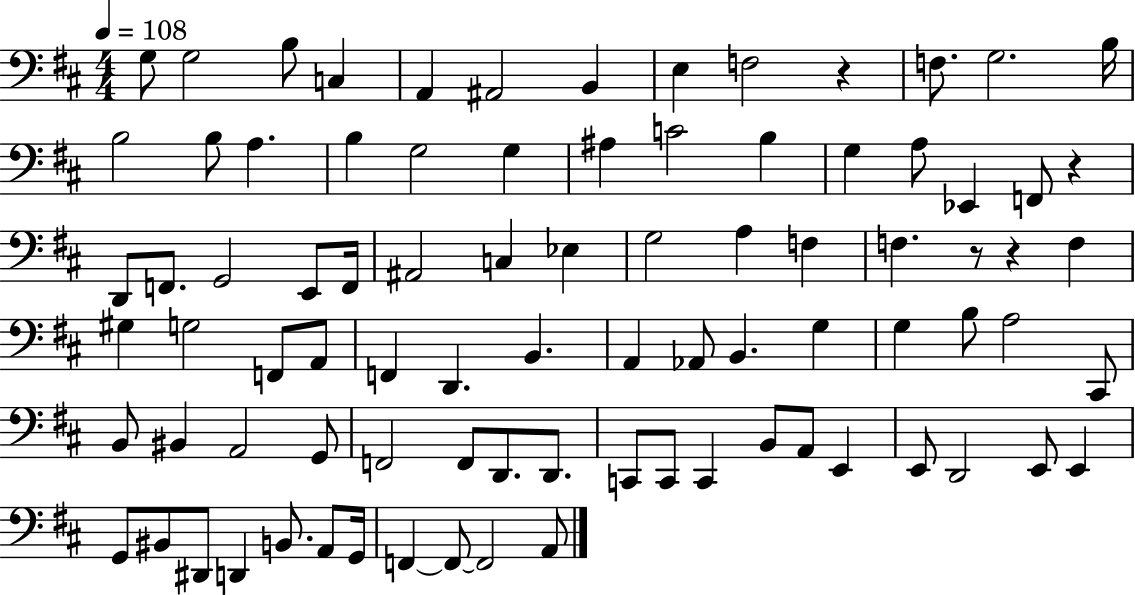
G3/e G3/h B3/e C3/q A2/q A#2/h B2/q E3/q F3/h R/q F3/e. G3/h. B3/s B3/h B3/e A3/q. B3/q G3/h G3/q A#3/q C4/h B3/q G3/q A3/e Eb2/q F2/e R/q D2/e F2/e. G2/h E2/e F2/s A#2/h C3/q Eb3/q G3/h A3/q F3/q F3/q. R/e R/q F3/q G#3/q G3/h F2/e A2/e F2/q D2/q. B2/q. A2/q Ab2/e B2/q. G3/q G3/q B3/e A3/h C#2/e B2/e B#2/q A2/h G2/e F2/h F2/e D2/e. D2/e. C2/e C2/e C2/q B2/e A2/e E2/q E2/e D2/h E2/e E2/q G2/e B#2/e D#2/e D2/q B2/e. A2/e G2/s F2/q F2/e F2/h A2/e